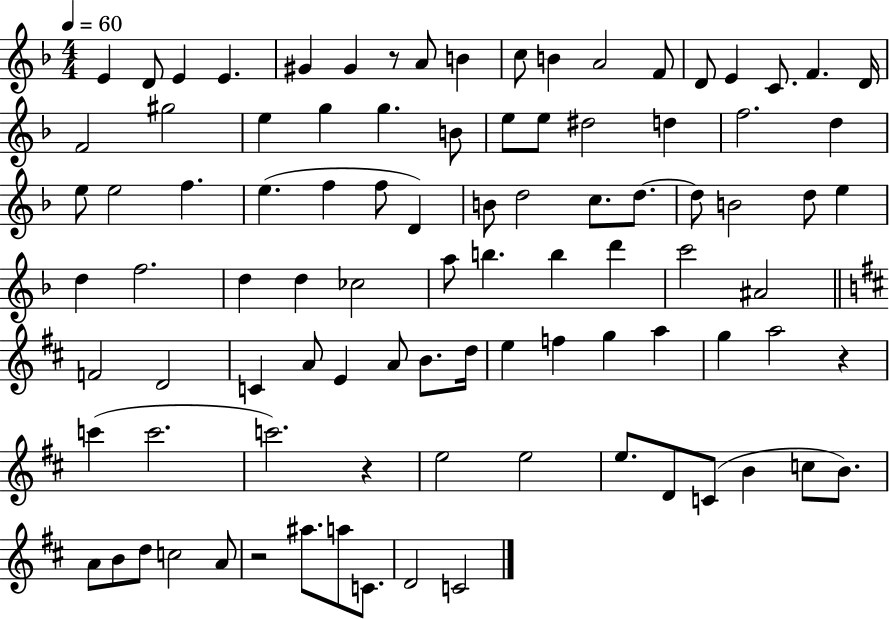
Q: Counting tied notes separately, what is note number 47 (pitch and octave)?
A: D5